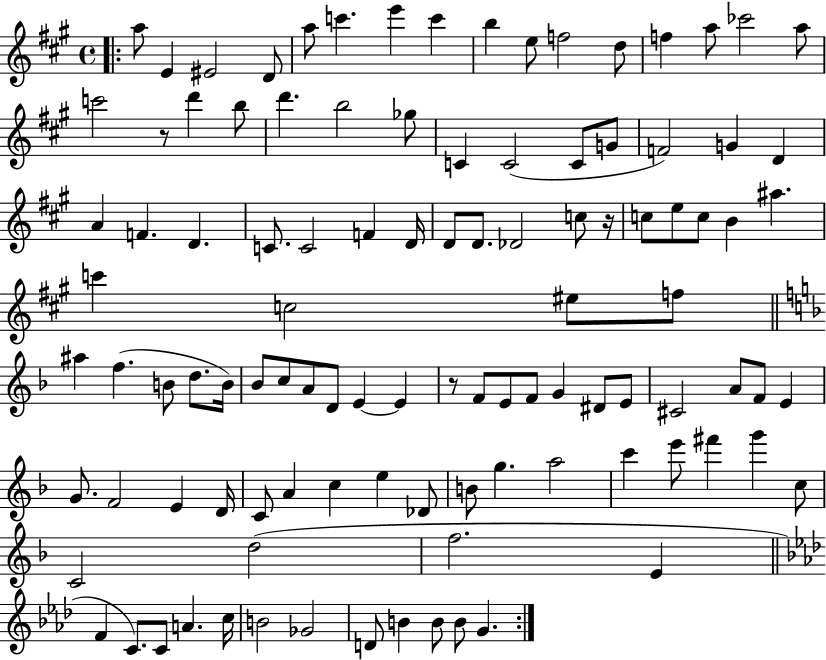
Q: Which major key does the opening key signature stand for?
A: A major